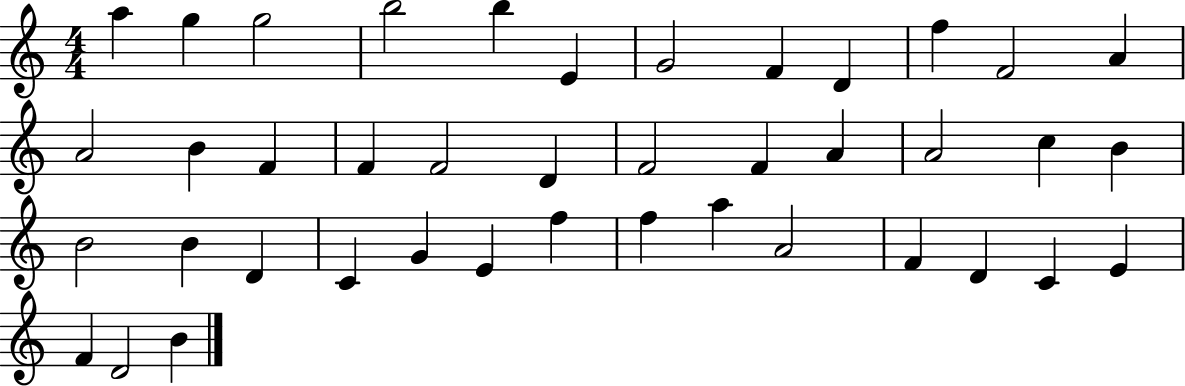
A5/q G5/q G5/h B5/h B5/q E4/q G4/h F4/q D4/q F5/q F4/h A4/q A4/h B4/q F4/q F4/q F4/h D4/q F4/h F4/q A4/q A4/h C5/q B4/q B4/h B4/q D4/q C4/q G4/q E4/q F5/q F5/q A5/q A4/h F4/q D4/q C4/q E4/q F4/q D4/h B4/q